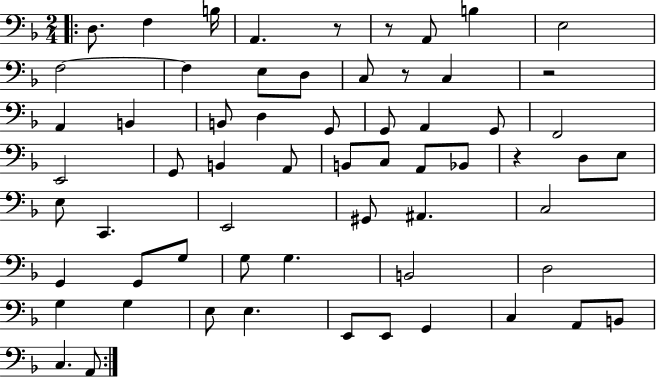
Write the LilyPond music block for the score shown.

{
  \clef bass
  \numericTimeSignature
  \time 2/4
  \key f \major
  \repeat volta 2 { \bar ".|:" d8. f4 b16 | a,4. r8 | r8 a,8 b4 | e2 | \break f2~ | f4 e8 d8 | c8 r8 c4 | r2 | \break a,4 b,4 | b,8 d4 g,8 | g,8 a,4 g,8 | f,2 | \break e,2 | g,8 b,4 a,8 | b,8 c8 a,8 bes,8 | r4 d8 e8 | \break e8 c,4. | e,2 | gis,8 ais,4. | c2 | \break g,4 g,8 g8 | g8 g4. | b,2 | d2 | \break g4 g4 | e8 e4. | e,8 e,8 g,4 | c4 a,8 b,8 | \break c4. a,8 | }
}